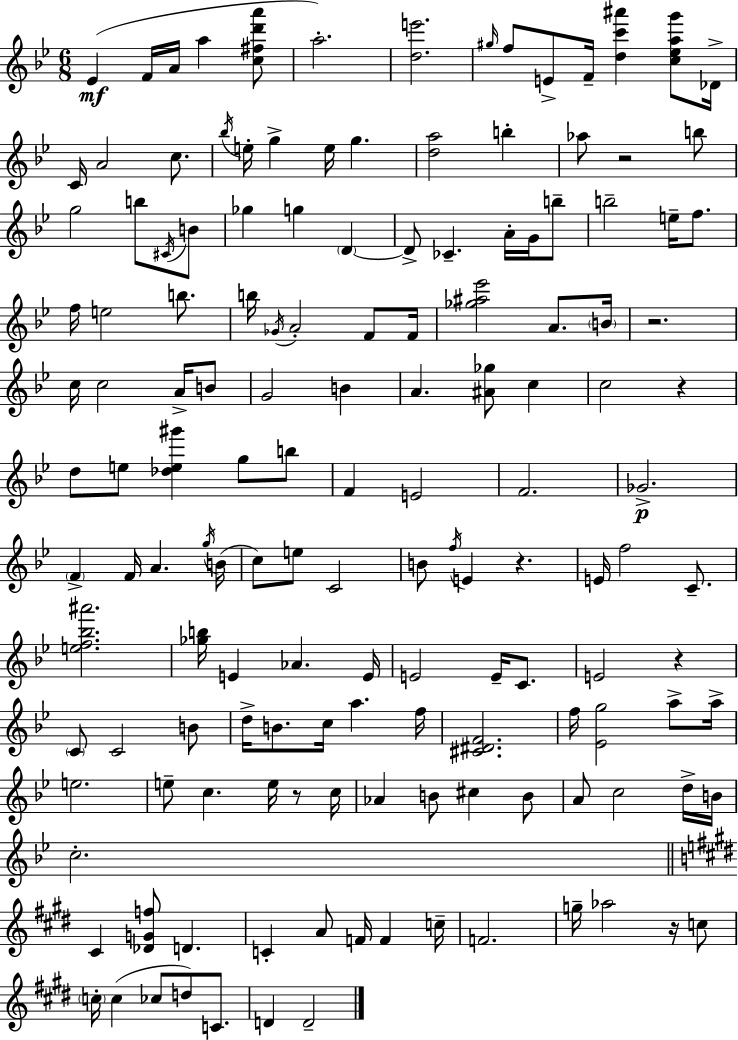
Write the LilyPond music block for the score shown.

{
  \clef treble
  \numericTimeSignature
  \time 6/8
  \key g \minor
  ees'4(\mf f'16 a'16 a''4 <c'' fis'' d''' a'''>8 | a''2.-.) | <d'' e'''>2. | \grace { gis''16 } f''8 e'8-> f'16-- <d'' c''' ais'''>4 <c'' ees'' a'' g'''>8 des'16-> | \break c'16 a'2 c''8. | \acciaccatura { bes''16 } e''16-. g''4-> e''16 g''4. | <d'' a''>2 b''4-. | aes''8 r2 b''8 | \break g''2 b''8 \acciaccatura { cis'16 } b'8 | ges''4 g''4 \parenthesize d'4~ | d'8-> ces'4.-- a'16-. g'16 b''8-- | b''2-- e''16-- f''8. | \break f''16 e''2 b''8. | b''16 \acciaccatura { ges'16 } a'2-. f'8 f'16 | <ges'' ais'' ees'''>2 a'8. \parenthesize b'16 | r2. | \break c''16 c''2 a'16-> b'8 | g'2 b'4 | a'4. <ais' ges''>8 c''4 | c''2 r4 | \break d''8 e''8 <des'' e'' gis'''>4 g''8 b''8 | f'4 e'2 | f'2. | ges'2.->\p | \break \parenthesize f'4-> f'16 a'4. \acciaccatura { g''16 }( b'16 | c''8) e''8 c'2 | b'8 \acciaccatura { f''16 } e'4 r4. | e'16 f''2 c'8.-- | \break <e'' f'' bes'' ais'''>2. | <ges'' b''>16 e'4 aes'4. e'16 | e'2 e'16-- c'8. | e'2 r4 | \break \parenthesize c'8 c'2 b'8 | d''16-> b'8. c''16 a''4. f''16 | <cis' dis' f'>2. | f''16 <ees' g''>2 a''8-> a''16-> | \break e''2. | e''8-- c''4. e''16 r8 c''16 | aes'4 b'8 cis''4 b'8 | a'8 c''2 d''16-> b'16 | \break c''2.-. | \bar "||" \break \key e \major cis'4 <des' g' f''>8 d'4. | c'4-. a'8 f'16 f'4 c''16-- | f'2. | g''16-- aes''2 r16 c''8 | \break \parenthesize c''16-. c''4( ces''8 d''8) c'8. | d'4 d'2-- | \bar "|."
}